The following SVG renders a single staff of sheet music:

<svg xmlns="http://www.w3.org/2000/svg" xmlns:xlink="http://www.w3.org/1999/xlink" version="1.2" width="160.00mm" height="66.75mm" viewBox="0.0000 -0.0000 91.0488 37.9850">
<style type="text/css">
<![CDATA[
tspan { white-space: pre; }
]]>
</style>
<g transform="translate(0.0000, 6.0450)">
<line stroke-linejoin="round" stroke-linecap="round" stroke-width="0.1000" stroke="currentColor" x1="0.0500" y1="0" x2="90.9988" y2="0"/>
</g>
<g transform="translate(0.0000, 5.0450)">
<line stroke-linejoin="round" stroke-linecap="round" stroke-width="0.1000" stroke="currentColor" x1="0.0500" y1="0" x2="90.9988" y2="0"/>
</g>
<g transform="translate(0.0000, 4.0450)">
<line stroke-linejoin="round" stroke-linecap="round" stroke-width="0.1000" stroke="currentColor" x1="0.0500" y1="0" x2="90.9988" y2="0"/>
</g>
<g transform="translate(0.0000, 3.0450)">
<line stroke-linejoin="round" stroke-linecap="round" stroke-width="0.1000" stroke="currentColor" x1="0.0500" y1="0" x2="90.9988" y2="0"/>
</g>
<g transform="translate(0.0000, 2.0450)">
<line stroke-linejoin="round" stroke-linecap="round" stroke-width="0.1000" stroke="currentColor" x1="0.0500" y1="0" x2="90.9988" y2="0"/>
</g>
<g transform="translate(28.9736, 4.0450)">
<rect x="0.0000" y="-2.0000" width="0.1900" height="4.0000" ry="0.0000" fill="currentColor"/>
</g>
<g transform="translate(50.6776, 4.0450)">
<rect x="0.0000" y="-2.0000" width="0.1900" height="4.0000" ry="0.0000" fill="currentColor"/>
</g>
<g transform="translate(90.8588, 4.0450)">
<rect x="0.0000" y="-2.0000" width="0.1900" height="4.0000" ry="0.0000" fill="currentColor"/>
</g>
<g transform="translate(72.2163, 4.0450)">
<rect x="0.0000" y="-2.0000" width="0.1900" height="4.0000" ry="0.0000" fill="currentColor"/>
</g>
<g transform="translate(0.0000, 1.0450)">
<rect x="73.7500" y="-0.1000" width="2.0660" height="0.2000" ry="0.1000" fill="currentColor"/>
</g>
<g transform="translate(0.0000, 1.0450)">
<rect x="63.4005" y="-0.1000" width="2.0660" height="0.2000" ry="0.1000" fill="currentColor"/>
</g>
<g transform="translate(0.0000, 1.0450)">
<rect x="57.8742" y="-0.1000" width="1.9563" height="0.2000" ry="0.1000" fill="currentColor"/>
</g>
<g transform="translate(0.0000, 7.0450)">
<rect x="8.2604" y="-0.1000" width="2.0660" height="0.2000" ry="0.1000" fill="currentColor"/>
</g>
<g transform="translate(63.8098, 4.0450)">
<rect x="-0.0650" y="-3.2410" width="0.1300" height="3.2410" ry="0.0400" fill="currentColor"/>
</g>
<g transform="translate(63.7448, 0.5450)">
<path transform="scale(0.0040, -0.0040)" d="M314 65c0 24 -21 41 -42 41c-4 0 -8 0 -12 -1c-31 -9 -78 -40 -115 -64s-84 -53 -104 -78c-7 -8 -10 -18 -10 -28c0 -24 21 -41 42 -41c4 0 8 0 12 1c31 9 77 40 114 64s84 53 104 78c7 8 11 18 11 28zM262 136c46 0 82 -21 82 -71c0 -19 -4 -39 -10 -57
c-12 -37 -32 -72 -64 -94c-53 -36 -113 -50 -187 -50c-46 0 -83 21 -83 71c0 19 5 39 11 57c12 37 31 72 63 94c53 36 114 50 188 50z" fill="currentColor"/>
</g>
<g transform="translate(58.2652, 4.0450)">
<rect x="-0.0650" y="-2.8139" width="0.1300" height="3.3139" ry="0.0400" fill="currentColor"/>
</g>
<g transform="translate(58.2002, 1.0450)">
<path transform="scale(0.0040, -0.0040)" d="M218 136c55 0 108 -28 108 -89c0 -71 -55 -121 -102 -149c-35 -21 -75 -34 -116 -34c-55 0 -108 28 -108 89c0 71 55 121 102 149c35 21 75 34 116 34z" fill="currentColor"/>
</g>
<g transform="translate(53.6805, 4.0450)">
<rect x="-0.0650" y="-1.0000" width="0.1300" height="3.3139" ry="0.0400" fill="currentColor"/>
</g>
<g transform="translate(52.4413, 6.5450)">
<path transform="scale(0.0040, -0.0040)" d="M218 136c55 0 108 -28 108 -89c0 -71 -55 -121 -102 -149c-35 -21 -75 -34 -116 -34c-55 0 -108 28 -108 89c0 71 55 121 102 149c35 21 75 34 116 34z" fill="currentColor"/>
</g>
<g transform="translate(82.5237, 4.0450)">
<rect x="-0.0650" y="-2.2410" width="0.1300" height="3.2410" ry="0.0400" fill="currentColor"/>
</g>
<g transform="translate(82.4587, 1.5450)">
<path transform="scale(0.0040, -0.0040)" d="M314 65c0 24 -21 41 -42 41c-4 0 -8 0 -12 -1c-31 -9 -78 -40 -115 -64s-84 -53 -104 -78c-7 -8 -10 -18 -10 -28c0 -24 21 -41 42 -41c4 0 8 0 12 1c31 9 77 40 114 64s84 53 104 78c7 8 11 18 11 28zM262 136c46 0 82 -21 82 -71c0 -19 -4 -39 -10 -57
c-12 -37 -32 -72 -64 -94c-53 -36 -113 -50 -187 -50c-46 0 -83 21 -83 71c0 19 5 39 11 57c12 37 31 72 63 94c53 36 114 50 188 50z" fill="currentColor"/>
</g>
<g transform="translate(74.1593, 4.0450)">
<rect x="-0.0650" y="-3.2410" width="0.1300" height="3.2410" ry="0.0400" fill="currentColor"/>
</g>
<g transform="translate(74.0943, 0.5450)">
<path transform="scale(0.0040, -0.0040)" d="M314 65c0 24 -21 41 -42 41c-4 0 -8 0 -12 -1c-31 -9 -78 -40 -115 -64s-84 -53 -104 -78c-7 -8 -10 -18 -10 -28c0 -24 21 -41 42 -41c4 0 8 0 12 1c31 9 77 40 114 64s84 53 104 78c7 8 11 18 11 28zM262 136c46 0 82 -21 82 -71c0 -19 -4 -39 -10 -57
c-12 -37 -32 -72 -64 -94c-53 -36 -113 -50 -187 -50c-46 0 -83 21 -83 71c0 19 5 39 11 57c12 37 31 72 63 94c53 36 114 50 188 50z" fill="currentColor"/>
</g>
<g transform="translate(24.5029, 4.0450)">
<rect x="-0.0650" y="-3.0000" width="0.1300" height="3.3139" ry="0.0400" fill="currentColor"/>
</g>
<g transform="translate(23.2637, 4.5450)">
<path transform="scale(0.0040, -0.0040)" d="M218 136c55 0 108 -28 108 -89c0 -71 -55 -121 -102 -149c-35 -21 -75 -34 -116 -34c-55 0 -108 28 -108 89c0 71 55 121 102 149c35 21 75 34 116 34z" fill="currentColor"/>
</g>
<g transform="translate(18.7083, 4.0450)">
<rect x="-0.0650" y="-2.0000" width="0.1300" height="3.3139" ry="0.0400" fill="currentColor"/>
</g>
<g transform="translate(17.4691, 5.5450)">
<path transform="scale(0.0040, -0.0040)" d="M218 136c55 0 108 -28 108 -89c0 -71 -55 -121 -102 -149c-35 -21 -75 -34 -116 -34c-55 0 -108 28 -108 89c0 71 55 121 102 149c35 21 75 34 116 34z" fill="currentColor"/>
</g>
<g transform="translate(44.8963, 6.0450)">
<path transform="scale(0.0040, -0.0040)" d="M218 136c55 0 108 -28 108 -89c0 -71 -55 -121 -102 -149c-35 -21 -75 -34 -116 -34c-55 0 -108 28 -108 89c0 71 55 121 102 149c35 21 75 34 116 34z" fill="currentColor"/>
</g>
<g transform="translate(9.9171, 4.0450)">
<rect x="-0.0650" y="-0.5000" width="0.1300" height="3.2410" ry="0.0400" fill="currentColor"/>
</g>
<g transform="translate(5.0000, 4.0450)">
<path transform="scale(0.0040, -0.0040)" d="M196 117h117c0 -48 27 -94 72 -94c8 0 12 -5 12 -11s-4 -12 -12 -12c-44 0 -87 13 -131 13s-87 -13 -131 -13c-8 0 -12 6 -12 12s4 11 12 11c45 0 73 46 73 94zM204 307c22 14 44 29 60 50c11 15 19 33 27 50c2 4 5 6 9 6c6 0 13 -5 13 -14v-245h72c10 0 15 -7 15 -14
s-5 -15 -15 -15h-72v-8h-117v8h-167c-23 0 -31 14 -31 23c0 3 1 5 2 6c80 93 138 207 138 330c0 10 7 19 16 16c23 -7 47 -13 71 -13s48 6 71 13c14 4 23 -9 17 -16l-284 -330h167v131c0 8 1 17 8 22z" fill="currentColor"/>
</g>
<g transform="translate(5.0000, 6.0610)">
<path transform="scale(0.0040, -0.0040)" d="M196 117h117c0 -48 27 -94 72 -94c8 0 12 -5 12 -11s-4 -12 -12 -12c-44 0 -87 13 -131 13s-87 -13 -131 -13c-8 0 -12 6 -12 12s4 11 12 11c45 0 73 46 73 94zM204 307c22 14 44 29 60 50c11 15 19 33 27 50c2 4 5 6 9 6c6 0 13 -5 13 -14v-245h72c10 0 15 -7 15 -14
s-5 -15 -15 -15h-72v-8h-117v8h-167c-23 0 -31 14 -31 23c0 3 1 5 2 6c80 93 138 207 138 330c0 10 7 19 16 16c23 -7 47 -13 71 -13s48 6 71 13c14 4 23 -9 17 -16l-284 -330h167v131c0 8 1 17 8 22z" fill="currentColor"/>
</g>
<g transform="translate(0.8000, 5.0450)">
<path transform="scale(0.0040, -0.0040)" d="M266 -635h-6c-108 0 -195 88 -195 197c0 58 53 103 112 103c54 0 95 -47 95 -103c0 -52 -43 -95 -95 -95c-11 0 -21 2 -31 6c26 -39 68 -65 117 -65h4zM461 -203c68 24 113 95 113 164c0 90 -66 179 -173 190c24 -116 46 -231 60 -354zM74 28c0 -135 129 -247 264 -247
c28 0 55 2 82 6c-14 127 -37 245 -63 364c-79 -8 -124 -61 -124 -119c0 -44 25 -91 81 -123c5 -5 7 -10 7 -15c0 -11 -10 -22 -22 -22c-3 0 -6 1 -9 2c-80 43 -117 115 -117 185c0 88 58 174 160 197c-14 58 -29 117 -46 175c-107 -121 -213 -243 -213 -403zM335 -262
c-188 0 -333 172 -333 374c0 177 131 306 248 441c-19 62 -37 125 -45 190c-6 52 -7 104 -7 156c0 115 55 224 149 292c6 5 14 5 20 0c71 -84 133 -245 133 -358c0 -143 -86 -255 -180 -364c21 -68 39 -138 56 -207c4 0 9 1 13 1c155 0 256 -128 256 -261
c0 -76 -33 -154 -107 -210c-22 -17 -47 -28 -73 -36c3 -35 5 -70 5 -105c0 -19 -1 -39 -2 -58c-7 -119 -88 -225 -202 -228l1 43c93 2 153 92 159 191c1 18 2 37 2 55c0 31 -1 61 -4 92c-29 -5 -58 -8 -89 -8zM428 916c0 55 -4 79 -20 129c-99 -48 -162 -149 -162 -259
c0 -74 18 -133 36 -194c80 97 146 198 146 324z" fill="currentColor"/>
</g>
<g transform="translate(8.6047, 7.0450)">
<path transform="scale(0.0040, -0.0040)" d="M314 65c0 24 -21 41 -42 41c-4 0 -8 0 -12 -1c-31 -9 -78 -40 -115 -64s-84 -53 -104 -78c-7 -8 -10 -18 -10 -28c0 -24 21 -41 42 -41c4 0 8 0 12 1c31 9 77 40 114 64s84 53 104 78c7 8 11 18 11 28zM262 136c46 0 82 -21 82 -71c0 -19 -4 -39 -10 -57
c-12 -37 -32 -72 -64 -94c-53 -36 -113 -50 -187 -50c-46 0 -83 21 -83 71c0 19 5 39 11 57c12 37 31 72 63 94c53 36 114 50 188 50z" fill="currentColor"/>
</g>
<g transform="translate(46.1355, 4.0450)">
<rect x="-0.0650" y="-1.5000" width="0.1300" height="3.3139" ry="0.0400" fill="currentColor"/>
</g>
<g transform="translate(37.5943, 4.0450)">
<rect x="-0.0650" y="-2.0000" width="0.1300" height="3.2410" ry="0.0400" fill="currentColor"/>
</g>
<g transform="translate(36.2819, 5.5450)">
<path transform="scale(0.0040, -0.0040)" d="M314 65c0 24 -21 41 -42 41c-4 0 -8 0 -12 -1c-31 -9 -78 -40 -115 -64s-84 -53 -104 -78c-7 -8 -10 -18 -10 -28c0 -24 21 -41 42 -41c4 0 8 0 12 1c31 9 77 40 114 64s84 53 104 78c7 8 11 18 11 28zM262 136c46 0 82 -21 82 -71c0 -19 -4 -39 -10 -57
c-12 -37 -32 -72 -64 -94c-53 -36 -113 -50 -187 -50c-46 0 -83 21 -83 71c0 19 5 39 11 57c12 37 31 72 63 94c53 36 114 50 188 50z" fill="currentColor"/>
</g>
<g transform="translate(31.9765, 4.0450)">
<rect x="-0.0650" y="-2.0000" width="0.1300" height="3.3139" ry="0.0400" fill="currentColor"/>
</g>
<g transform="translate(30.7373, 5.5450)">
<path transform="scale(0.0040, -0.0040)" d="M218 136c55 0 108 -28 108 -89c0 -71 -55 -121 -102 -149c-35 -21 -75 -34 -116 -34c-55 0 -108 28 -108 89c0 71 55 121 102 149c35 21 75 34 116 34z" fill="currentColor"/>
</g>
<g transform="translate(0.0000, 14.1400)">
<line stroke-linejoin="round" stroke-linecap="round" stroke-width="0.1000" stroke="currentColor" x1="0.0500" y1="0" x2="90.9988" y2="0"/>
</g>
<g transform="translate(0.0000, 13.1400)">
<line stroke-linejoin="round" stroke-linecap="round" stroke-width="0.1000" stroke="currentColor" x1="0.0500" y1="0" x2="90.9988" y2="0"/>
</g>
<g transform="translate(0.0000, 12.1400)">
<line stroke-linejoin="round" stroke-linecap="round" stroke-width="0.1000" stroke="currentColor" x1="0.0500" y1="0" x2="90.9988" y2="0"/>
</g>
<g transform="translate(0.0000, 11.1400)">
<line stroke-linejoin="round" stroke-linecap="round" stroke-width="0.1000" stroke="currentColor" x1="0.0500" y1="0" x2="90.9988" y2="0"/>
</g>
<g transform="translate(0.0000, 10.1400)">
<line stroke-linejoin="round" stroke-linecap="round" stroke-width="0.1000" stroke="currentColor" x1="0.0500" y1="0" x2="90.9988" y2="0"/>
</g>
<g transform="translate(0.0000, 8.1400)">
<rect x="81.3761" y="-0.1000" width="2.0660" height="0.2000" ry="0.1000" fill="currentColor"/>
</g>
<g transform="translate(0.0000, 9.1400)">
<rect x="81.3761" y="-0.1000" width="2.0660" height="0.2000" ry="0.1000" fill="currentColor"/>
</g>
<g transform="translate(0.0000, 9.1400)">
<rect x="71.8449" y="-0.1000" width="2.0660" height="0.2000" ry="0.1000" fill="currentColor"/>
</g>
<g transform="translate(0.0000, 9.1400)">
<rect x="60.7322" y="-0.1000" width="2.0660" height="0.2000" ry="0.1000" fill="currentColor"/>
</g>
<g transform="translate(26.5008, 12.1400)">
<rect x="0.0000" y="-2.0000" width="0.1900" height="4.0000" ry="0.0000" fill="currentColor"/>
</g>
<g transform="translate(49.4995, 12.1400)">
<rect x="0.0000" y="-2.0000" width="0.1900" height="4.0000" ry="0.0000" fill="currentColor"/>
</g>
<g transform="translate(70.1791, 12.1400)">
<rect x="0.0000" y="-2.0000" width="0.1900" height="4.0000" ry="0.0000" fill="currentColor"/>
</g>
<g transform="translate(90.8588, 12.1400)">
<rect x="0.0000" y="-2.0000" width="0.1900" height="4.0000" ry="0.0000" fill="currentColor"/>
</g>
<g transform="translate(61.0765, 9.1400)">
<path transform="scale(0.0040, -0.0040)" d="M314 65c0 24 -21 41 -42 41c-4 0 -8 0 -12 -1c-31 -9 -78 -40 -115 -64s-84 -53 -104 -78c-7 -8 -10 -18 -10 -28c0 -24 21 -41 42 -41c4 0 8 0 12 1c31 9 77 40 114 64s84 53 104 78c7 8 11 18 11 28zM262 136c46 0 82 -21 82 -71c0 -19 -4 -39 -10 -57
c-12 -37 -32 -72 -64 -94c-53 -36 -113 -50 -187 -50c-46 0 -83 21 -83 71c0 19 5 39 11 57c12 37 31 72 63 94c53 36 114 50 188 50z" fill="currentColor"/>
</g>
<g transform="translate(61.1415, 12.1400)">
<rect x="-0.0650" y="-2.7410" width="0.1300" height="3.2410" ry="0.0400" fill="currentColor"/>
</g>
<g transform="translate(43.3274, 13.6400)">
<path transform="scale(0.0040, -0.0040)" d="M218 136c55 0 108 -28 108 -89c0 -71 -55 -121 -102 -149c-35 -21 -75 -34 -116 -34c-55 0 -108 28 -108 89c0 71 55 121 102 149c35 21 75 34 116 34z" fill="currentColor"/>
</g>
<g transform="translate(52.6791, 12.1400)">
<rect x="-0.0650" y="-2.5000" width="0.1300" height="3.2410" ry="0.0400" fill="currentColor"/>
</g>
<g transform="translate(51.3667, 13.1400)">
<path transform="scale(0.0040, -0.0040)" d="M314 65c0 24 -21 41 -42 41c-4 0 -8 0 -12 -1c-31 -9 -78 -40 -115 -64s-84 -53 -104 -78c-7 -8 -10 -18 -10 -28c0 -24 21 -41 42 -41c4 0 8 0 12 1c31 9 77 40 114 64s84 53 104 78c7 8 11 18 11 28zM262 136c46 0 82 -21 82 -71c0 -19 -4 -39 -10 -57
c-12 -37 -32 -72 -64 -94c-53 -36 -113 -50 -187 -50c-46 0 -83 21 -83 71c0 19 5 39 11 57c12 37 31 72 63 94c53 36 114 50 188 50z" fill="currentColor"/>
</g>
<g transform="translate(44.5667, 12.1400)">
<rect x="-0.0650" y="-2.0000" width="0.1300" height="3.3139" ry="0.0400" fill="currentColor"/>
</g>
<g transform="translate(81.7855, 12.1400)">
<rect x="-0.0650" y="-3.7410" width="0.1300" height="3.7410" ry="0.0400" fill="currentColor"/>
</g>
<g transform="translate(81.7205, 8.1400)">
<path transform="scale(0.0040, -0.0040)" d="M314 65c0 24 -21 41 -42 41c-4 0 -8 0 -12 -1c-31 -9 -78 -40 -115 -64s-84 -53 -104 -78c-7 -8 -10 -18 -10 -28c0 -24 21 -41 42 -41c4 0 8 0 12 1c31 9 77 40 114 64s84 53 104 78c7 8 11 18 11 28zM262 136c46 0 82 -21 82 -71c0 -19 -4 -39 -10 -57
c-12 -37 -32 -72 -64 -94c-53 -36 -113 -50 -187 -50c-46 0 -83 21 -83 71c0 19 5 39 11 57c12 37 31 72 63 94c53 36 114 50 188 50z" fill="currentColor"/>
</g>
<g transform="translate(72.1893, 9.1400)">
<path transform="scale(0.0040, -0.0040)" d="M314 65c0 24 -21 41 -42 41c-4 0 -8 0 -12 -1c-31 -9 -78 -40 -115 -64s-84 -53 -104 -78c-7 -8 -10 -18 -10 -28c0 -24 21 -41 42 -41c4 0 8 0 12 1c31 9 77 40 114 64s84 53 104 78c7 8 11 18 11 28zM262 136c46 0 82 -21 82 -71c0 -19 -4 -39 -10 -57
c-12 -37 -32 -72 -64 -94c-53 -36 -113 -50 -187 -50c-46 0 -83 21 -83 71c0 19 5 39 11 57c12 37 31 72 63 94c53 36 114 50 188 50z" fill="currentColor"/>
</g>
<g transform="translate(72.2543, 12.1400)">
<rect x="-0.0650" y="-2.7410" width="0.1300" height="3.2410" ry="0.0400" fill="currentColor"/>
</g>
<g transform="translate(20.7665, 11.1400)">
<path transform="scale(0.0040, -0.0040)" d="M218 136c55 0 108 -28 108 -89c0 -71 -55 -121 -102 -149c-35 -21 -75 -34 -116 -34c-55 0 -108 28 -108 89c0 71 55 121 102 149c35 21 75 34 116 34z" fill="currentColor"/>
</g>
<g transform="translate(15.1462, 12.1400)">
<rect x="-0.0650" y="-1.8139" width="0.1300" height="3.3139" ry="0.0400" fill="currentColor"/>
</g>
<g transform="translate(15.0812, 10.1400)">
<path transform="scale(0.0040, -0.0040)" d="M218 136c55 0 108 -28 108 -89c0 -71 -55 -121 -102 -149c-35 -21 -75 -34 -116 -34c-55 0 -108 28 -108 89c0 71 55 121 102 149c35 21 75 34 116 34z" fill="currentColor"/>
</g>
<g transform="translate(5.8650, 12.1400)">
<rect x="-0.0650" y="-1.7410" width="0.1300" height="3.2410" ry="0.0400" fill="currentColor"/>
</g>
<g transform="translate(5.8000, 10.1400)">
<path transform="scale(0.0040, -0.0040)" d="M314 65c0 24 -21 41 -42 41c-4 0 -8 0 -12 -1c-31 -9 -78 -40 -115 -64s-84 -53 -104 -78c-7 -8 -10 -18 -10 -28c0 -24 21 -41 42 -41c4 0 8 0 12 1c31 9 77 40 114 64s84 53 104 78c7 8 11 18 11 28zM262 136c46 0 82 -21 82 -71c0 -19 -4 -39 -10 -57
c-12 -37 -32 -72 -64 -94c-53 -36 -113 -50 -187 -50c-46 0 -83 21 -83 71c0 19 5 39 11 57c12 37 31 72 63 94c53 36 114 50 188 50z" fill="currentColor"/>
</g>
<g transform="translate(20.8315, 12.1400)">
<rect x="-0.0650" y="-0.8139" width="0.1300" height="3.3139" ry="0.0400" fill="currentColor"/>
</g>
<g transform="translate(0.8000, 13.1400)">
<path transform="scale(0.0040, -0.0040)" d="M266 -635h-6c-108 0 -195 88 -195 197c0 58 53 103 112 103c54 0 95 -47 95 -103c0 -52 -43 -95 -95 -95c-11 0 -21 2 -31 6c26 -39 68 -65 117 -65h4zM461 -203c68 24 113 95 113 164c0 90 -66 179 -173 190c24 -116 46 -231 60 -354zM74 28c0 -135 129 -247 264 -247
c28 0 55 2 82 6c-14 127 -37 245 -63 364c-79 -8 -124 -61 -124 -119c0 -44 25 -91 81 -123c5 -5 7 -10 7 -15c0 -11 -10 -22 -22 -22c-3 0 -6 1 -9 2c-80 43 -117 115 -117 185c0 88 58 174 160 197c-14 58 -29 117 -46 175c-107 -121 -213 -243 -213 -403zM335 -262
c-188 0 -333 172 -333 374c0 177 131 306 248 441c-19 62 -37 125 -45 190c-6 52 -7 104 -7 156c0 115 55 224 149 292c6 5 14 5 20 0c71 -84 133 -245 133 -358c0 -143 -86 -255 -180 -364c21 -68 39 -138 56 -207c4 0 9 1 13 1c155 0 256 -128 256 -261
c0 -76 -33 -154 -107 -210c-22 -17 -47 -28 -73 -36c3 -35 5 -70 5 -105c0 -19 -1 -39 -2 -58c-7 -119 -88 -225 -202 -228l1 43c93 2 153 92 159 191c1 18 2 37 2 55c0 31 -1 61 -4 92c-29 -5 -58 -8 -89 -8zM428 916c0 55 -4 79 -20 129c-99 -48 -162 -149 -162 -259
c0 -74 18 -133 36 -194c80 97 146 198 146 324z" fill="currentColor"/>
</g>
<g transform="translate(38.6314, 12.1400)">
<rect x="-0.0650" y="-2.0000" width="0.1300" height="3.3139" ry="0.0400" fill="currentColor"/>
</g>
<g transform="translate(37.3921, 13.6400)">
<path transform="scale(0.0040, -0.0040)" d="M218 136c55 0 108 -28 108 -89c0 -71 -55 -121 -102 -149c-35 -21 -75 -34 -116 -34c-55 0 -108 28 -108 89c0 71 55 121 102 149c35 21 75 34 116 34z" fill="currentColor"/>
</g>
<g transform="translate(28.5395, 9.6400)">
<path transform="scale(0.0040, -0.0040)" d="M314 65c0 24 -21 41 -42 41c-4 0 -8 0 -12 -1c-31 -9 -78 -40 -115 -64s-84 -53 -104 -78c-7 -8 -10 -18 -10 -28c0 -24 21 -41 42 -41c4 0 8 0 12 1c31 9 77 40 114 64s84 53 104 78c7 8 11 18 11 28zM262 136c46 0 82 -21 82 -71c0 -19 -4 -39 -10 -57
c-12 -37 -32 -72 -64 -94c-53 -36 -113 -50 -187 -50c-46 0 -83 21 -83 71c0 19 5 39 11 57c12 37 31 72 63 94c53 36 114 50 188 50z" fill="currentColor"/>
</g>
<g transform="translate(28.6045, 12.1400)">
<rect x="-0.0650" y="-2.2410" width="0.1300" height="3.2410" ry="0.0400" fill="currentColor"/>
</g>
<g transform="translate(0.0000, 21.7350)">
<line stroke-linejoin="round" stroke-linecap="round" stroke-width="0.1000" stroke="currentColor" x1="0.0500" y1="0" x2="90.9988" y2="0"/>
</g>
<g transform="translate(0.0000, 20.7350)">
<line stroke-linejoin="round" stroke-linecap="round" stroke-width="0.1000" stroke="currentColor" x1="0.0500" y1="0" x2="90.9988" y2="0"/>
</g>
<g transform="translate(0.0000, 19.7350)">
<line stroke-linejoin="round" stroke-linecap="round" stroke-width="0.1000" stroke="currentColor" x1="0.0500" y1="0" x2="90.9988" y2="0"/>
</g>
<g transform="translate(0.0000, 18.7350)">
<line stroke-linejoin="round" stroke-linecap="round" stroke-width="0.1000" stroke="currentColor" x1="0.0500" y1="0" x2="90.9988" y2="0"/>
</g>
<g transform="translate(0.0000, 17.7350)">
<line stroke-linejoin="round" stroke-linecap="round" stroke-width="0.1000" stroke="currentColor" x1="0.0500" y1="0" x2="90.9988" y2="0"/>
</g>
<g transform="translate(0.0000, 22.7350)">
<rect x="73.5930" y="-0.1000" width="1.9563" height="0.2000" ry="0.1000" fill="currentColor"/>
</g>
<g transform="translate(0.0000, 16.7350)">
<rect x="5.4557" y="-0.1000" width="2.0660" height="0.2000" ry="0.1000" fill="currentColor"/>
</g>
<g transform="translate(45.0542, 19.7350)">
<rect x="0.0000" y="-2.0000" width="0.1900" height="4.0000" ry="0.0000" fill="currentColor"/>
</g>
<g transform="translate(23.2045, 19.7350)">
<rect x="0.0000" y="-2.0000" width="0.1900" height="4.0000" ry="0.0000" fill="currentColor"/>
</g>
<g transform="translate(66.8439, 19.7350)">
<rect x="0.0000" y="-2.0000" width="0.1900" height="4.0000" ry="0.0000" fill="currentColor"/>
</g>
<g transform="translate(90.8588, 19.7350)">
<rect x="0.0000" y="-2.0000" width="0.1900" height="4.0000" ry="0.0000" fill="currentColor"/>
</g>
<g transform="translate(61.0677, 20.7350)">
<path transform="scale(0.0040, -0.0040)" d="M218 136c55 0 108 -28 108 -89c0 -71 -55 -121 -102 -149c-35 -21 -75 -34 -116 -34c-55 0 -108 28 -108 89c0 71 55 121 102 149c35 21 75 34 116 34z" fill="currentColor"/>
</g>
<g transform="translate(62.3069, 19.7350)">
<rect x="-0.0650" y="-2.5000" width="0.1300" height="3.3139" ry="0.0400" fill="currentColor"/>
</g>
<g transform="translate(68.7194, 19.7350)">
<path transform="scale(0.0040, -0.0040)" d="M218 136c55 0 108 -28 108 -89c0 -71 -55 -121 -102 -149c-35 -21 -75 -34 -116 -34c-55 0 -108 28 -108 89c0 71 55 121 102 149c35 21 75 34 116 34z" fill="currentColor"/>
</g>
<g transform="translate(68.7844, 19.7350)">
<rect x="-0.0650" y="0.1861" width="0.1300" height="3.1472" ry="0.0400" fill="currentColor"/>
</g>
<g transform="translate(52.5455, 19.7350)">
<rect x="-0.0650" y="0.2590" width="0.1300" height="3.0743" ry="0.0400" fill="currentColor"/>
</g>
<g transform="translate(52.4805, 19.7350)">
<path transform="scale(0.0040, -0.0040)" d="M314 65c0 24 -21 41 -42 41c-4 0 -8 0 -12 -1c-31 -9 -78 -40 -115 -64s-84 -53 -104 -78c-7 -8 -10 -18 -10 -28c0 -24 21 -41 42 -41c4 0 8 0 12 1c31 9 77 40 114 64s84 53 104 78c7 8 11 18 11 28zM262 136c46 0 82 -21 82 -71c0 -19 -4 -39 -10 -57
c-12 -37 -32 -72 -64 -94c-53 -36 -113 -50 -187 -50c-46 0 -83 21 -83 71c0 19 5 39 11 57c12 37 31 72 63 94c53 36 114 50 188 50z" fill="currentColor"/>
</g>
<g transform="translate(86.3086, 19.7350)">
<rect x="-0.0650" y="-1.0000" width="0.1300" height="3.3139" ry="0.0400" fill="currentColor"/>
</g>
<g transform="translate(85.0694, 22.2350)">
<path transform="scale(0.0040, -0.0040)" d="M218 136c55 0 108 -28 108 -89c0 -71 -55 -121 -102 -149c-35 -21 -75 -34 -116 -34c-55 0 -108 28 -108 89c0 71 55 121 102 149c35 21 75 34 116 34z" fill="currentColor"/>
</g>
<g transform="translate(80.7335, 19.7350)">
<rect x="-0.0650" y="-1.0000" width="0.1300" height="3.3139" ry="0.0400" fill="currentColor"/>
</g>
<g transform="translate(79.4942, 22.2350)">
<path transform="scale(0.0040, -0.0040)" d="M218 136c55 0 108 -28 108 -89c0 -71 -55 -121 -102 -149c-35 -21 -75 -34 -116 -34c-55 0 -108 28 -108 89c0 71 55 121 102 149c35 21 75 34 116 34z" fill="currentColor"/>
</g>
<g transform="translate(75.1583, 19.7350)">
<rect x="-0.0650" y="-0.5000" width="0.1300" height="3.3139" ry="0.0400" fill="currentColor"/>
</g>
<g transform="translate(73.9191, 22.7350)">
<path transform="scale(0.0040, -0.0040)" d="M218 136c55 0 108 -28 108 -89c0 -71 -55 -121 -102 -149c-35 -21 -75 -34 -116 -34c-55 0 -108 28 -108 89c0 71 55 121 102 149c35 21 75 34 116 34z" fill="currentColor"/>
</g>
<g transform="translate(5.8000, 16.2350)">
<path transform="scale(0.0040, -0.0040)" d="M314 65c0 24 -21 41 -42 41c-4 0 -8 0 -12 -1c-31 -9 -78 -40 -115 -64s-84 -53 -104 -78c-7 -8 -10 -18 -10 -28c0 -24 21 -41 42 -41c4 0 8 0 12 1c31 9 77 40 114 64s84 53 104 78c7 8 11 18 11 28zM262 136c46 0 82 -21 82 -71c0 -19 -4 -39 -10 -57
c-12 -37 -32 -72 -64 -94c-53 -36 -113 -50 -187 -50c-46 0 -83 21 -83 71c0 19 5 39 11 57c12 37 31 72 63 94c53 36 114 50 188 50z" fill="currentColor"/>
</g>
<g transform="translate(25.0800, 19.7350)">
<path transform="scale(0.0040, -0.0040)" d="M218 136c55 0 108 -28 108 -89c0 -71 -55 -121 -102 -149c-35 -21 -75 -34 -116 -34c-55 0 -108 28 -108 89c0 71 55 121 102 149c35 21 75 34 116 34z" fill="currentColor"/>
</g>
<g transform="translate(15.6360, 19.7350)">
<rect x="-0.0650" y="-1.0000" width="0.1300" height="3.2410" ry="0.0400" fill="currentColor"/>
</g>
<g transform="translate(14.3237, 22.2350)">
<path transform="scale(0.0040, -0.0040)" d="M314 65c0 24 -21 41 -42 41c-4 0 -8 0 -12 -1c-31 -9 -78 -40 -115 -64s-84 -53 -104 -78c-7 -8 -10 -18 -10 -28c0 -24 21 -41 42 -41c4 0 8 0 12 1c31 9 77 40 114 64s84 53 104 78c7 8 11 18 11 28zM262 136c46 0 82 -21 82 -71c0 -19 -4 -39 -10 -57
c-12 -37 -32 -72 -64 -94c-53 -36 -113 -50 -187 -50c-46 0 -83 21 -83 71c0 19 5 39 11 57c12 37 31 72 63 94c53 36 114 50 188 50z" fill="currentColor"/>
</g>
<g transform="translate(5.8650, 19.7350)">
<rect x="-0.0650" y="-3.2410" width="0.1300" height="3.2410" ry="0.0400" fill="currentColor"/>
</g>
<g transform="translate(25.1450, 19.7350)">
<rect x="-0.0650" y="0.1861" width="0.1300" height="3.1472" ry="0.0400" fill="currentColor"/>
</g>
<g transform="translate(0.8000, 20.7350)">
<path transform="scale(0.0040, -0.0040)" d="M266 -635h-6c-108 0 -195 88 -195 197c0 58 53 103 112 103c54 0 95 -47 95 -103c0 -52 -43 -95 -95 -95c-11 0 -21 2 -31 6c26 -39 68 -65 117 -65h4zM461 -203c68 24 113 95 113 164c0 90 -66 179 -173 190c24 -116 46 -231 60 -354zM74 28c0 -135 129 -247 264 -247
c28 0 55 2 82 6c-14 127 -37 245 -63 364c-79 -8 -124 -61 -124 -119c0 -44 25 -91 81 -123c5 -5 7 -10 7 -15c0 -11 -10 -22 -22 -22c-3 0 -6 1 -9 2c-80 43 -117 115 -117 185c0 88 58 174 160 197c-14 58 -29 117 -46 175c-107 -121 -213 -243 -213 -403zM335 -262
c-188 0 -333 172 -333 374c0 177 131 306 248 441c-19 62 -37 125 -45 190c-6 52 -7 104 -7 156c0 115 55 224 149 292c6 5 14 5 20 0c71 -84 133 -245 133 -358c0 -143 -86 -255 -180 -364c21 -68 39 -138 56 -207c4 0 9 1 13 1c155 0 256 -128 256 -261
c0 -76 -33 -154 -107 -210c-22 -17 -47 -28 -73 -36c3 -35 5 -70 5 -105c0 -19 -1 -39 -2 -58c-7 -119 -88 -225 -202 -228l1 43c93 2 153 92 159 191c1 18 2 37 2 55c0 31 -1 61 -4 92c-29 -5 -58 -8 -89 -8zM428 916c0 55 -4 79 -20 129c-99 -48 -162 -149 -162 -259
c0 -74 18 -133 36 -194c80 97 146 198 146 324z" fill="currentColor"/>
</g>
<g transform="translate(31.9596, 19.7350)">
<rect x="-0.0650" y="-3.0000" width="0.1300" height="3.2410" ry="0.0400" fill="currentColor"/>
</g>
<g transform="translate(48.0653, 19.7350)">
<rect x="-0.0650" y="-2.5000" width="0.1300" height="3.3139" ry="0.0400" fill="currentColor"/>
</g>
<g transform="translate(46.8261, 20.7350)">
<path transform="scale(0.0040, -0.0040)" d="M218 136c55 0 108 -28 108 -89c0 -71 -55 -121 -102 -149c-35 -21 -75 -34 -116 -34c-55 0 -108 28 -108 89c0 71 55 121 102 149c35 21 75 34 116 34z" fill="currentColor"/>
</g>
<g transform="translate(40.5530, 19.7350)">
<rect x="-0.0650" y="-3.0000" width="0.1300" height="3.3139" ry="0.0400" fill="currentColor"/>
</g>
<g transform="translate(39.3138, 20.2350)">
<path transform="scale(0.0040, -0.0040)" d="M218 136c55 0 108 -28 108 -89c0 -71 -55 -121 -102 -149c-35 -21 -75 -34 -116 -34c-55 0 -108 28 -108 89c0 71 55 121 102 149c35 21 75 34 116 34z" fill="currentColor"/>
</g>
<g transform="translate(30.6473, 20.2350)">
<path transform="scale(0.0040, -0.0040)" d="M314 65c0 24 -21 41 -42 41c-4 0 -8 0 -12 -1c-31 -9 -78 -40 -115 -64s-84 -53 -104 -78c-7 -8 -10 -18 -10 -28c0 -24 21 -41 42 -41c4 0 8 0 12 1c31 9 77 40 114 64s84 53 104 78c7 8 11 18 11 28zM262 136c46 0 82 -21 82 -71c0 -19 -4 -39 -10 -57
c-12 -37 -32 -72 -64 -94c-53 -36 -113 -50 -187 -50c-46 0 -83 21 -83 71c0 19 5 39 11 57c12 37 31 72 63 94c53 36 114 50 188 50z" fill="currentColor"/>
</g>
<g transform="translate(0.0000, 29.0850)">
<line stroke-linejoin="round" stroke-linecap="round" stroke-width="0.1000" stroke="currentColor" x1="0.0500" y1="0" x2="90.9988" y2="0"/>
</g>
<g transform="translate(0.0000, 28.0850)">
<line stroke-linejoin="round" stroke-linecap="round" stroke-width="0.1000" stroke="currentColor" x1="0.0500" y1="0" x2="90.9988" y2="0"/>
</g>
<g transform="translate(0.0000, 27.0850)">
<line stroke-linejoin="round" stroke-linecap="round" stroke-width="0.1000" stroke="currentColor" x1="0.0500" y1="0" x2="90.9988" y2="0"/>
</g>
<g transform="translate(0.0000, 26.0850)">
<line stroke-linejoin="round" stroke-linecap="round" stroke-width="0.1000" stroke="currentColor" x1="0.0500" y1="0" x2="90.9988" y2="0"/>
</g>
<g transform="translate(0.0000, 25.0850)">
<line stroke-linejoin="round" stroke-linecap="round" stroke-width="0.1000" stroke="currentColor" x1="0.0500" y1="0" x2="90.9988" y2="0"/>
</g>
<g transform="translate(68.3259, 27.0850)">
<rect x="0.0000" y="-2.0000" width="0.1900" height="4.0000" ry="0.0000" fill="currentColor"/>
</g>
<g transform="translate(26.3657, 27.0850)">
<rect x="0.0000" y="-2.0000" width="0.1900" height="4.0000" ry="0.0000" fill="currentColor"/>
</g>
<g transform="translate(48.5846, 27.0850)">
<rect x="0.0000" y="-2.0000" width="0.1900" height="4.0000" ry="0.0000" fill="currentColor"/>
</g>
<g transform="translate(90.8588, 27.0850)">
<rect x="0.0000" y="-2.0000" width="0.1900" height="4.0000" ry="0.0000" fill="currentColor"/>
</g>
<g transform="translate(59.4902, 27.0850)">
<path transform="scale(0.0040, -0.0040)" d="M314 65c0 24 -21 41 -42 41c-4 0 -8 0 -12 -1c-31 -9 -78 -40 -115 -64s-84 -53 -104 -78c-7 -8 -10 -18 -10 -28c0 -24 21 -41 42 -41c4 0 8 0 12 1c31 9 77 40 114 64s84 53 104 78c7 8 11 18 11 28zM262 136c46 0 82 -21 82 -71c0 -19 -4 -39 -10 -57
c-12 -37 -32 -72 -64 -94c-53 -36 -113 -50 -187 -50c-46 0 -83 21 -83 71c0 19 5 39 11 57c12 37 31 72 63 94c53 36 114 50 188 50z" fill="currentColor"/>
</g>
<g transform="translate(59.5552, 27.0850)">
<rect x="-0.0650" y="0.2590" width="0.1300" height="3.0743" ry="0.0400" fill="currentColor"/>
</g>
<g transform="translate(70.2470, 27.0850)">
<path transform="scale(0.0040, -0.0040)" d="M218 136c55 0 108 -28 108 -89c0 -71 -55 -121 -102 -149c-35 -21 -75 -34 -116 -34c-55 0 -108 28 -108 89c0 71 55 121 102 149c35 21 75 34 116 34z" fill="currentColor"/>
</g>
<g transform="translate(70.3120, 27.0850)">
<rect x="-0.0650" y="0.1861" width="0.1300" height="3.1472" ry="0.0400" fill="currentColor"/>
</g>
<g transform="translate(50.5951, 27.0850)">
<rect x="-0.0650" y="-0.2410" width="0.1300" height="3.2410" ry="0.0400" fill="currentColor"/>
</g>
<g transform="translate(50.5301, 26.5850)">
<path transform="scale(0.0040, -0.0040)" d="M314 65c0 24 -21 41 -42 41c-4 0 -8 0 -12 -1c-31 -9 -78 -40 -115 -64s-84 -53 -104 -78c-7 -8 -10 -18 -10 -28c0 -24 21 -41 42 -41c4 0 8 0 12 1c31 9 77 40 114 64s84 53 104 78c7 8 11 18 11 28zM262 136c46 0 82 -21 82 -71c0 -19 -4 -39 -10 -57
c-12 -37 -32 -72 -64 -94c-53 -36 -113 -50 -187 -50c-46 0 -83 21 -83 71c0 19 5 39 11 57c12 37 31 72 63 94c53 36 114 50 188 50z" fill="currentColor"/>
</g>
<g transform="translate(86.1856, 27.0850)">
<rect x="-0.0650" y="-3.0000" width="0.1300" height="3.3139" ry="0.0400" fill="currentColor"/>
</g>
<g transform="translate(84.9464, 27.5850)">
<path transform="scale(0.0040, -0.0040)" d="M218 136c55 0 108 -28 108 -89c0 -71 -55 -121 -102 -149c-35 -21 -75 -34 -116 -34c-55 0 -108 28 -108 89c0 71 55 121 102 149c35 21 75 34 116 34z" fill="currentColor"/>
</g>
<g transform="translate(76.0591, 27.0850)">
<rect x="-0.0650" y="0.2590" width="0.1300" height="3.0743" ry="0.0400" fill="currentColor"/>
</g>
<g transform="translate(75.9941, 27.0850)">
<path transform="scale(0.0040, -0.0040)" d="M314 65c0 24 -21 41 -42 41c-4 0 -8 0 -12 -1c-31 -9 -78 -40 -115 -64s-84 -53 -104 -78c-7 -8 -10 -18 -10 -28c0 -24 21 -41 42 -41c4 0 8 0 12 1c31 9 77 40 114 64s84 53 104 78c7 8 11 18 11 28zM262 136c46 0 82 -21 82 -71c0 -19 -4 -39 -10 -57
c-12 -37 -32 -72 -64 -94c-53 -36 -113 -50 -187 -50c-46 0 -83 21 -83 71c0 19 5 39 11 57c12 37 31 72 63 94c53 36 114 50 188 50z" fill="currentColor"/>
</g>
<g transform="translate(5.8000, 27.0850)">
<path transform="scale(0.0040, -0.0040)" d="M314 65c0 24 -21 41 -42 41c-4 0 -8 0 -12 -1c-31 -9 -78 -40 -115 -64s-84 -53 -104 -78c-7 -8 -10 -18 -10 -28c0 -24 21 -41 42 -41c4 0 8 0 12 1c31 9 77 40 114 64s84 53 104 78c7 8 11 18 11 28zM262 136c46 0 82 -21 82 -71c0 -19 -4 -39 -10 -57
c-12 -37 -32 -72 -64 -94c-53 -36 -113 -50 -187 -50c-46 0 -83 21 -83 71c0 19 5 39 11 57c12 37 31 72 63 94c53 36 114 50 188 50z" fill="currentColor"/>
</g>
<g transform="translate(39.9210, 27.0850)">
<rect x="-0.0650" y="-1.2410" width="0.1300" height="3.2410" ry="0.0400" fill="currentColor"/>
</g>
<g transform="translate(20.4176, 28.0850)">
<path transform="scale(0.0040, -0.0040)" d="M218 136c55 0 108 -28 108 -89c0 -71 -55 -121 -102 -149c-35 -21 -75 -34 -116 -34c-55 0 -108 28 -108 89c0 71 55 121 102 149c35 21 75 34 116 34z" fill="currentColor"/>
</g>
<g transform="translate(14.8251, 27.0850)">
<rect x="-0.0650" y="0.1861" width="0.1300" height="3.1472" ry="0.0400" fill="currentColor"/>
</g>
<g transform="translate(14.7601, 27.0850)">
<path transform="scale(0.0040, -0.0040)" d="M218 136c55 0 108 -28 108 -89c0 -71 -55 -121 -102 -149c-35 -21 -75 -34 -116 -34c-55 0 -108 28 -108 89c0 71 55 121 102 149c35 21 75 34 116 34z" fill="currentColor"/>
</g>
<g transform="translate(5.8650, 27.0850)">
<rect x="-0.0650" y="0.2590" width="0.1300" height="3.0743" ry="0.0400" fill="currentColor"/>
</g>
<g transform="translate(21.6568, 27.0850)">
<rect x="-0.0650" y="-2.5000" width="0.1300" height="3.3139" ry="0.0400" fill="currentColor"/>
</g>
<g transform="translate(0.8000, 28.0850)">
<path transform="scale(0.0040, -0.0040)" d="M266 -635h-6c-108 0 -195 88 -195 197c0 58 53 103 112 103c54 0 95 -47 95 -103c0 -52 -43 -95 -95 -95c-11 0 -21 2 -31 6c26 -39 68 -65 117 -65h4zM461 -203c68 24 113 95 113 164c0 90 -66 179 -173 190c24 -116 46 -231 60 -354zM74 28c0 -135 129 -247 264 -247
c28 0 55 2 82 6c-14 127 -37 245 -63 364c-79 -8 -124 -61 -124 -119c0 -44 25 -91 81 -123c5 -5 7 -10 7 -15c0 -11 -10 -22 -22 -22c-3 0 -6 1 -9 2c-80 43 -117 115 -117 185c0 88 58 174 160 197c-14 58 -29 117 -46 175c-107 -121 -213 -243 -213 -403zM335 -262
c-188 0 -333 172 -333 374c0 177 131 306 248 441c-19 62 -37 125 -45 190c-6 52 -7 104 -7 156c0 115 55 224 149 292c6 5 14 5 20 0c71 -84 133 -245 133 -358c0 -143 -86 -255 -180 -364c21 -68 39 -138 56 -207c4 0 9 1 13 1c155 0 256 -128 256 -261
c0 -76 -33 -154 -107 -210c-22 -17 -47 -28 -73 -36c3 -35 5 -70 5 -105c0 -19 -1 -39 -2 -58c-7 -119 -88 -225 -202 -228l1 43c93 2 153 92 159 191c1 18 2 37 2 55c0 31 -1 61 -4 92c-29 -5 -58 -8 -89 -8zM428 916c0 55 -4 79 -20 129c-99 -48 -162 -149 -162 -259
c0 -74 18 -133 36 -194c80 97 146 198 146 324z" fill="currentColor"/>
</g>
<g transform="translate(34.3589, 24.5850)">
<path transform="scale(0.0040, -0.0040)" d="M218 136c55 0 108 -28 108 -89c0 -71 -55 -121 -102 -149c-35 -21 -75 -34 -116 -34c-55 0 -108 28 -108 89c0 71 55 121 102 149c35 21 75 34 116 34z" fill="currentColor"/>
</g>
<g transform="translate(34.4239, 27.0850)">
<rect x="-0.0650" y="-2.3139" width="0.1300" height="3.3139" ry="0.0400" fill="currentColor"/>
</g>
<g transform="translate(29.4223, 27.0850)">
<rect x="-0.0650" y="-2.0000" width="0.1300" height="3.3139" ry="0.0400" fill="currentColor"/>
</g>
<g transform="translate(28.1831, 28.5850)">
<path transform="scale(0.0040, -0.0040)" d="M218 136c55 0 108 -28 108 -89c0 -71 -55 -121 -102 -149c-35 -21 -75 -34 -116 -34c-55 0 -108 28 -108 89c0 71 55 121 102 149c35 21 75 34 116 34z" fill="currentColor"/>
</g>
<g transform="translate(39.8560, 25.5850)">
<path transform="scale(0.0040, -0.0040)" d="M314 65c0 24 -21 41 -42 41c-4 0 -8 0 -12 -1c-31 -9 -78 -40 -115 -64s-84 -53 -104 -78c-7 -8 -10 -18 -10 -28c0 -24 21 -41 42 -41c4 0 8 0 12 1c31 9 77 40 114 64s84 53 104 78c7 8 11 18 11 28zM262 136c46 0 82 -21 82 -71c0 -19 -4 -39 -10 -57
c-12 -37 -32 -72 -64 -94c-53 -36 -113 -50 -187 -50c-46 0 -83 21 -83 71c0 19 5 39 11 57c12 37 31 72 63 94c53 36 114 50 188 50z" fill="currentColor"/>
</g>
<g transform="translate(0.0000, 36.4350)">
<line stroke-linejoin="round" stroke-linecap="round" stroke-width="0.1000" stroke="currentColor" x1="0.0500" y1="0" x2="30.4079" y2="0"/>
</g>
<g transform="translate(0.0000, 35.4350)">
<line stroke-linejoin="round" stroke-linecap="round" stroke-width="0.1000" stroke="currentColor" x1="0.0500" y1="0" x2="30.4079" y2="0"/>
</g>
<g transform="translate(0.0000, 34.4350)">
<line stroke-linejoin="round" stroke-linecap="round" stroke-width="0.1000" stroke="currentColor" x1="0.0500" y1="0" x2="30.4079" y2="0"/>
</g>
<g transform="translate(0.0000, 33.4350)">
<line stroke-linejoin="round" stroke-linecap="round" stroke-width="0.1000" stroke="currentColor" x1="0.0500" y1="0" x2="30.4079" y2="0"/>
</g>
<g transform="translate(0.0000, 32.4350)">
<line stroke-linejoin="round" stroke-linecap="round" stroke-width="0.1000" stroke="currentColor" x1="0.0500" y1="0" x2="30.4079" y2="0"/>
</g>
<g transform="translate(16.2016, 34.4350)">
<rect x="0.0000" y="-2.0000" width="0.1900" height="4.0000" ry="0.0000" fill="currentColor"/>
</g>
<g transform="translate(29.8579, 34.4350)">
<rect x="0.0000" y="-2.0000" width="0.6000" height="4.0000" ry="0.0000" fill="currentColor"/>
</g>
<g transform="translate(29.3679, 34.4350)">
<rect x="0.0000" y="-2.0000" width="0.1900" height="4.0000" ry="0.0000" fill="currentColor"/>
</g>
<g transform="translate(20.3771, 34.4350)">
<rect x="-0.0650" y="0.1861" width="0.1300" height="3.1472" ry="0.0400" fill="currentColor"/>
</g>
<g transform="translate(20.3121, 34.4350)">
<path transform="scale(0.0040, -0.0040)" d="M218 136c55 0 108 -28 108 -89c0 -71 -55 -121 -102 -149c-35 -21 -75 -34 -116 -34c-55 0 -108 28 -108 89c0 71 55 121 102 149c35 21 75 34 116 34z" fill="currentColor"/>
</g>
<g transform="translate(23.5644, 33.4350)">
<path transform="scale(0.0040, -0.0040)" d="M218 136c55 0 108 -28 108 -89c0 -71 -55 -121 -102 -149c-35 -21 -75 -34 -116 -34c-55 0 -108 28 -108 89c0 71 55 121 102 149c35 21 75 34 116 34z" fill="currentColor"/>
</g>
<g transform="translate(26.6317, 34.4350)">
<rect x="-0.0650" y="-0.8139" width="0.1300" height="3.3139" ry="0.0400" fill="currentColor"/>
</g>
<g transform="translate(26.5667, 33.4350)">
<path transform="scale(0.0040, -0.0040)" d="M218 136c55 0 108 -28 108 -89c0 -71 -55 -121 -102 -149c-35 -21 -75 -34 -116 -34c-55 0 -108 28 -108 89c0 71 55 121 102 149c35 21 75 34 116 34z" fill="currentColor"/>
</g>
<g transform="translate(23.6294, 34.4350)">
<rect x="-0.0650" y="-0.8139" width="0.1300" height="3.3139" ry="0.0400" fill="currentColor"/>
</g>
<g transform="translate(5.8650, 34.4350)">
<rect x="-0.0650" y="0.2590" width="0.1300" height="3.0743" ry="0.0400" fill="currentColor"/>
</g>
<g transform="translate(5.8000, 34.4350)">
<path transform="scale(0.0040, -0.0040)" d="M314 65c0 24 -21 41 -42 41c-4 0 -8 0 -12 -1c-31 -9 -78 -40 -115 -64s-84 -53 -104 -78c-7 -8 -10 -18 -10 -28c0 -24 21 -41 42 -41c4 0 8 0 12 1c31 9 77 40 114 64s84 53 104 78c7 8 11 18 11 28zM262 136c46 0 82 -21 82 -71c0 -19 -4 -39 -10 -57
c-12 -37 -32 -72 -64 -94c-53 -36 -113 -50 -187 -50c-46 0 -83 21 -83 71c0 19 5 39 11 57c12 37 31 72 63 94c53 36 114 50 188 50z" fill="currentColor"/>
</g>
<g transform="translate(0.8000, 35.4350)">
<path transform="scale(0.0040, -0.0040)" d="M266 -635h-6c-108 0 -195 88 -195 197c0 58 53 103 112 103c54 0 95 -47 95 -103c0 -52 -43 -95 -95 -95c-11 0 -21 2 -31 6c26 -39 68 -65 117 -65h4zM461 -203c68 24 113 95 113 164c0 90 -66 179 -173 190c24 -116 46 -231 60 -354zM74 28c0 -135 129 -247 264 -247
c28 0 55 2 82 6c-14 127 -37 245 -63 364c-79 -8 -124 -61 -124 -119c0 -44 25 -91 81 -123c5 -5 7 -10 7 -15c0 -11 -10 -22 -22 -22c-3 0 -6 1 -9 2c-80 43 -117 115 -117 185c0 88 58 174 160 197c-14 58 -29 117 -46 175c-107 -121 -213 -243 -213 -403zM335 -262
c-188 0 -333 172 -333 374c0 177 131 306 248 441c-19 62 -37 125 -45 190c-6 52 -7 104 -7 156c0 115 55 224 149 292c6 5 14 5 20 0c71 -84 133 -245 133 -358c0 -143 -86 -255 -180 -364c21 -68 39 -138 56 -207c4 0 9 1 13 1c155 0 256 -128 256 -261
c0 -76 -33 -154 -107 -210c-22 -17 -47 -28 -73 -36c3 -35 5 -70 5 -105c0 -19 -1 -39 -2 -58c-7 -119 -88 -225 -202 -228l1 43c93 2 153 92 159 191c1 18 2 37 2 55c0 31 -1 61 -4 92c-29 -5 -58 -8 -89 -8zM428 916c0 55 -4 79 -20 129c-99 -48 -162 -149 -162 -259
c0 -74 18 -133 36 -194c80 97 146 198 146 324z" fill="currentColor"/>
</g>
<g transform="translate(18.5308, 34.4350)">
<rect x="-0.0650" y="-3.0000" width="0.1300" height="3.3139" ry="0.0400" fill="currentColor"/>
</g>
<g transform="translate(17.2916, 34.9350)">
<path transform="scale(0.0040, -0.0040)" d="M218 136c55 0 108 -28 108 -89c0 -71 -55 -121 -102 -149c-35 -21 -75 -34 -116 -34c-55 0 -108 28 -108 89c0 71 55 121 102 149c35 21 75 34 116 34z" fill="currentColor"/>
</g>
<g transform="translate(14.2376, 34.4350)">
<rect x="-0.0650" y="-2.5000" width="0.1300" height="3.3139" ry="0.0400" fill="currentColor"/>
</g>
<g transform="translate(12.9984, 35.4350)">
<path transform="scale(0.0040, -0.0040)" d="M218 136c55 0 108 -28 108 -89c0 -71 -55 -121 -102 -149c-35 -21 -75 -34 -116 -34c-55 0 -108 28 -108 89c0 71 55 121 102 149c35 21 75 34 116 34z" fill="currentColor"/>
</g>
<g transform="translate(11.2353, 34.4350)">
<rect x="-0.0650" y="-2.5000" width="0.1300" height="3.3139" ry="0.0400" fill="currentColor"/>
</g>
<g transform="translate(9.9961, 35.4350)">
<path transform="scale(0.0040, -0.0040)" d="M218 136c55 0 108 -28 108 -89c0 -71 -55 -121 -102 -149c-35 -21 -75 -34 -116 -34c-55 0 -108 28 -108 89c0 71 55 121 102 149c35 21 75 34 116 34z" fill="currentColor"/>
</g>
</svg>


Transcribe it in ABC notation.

X:1
T:
M:4/4
L:1/8
K:C
C4 F2 A2 | F2 F4 E2 | D2 a2 b4 | b4 g4 |
f4 f2 d2 | g4 F2 F2 | G4 a4 | a4 c'4 |
b4 D4 | B2 A4 A2 | G2 B4 G2 | B2 C2 D2 D2 |
B4 B2 G2 | F2 g2 e4 | c4 B4 | B2 B4 A2 |
B4 G2 G2 | A2 B2 d2 d2 |]